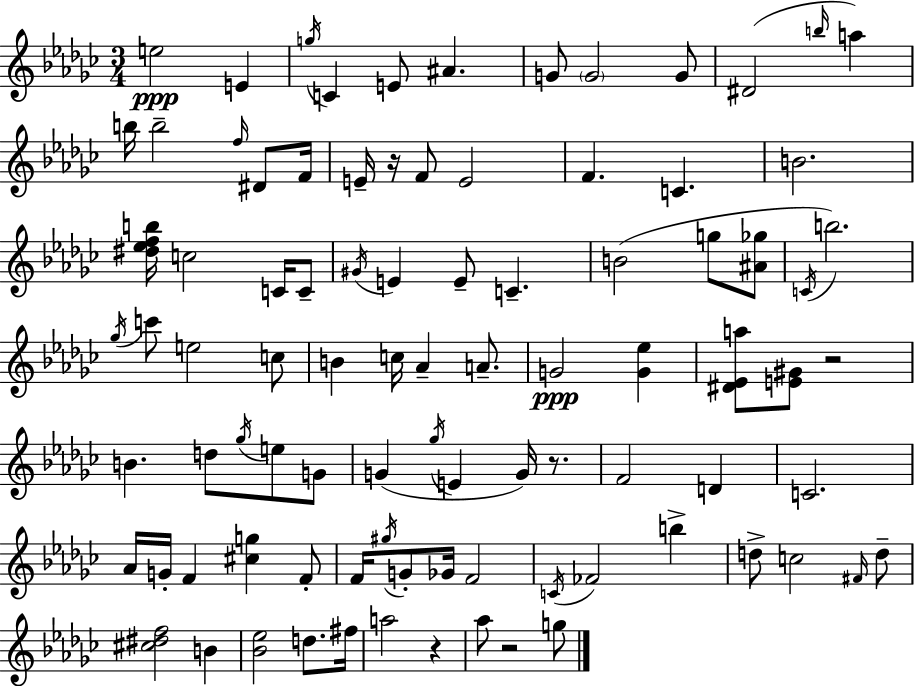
{
  \clef treble
  \numericTimeSignature
  \time 3/4
  \key ees \minor
  e''2\ppp e'4 | \acciaccatura { g''16 } c'4 e'8 ais'4. | g'8 \parenthesize g'2 g'8 | dis'2( \grace { b''16 } a''4) | \break b''16 b''2-- \grace { f''16 } dis'8 f'16 | e'16-- r16 f'8 e'2 | f'4. c'4. | b'2. | \break <dis'' ees'' f'' b''>16 c''2 c'16 c'8-- | \acciaccatura { gis'16 } e'4 e'8-- c'4.-- | b'2( g''8 <ais' ges''>8 | \acciaccatura { c'16 }) b''2. | \break \acciaccatura { ges''16 } c'''8 e''2 c''8 | b'4 c''16 aes'4-- a'8.-- | g'2\ppp <g' ees''>4 | <dis' ees' a''>8 <e' gis'>8 r2 | \break b'4. d''8 \acciaccatura { ges''16 } e''8 g'8 | g'4( \acciaccatura { ges''16 } e'4 g'16) r8. | f'2 d'4 | c'2. | \break aes'16 g'16-. f'4 <cis'' g''>4 f'8-. | f'16 \acciaccatura { gis''16 } g'8-. ges'16 f'2 | \acciaccatura { c'16 } fes'2 b''4-> | d''8-> c''2 \grace { fis'16 } d''8-- | \break <cis'' dis'' f''>2 b'4 | <bes' ees''>2 d''8. fis''16 | a''2 r4 | aes''8 r2 g''8 | \break \bar "|."
}